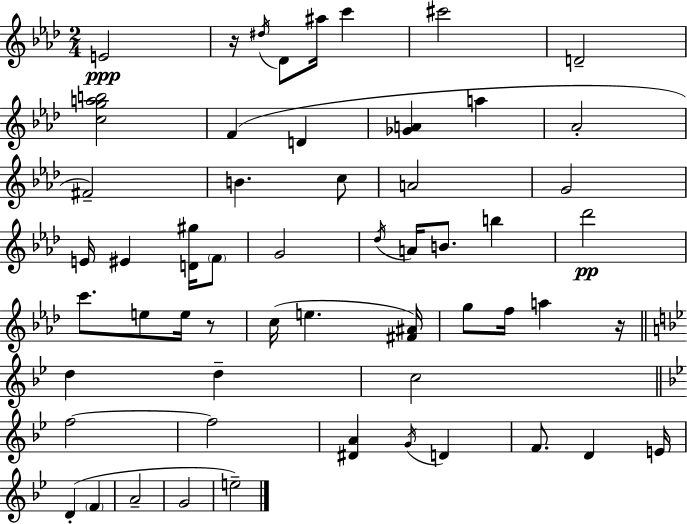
X:1
T:
M:2/4
L:1/8
K:Ab
!ppp!=E4 | z/2 {/^d/2} _D ^a/2 c'2 | ^c'4 | !tenuto!=D4 |
[cg=a=b]4 | (F2 =D2 | [_G=A]2 =a2 | .A4 |
!tenuto!^F4) | =B3 c | =A4 | G4 |
=E/2 ^E2 [=D^g]/2 F | G4 | {/d/2} =A/2 =B3/2 =b2 | !pp!d'4 |
c'3/2 =e =e/2 z | (c/2 =e3 [^F^A]/2) | g f/2 =a2 z/2 ||
K:Bb
d2 !tenuto!d2 | c4 ||
K:Bb
f4- | f4 | [^DA]2 {/G/2} =D2 | F3/2 D2 =E/2 |
(.D2 F2 | !tenuto!A4 | G4 | !tenuto!=e4) |]